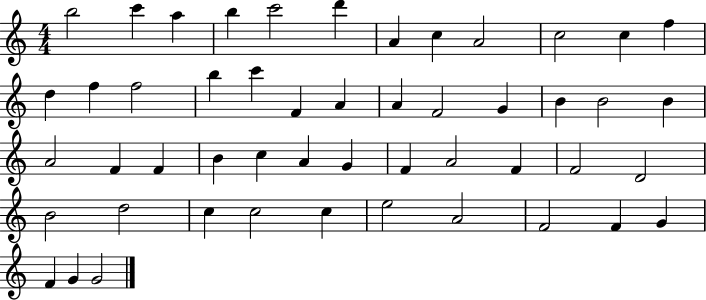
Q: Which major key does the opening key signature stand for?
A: C major